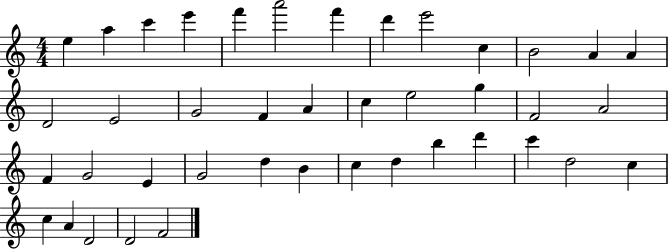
X:1
T:
M:4/4
L:1/8
K:C
e2 a2 c'2 e'2 | f'2 a'4 f'2 | d'2 e'4 c2 | B4 A2 A2 |
D4 E4 | G4 F2 A2 | c2 e4 g2 | F4 A4 |
F2 G4 E2 | G4 d2 B2 | c2 d2 b2 d'2 | c'2 d4 c2 |
c2 A2 D4 | D4 F4 |]